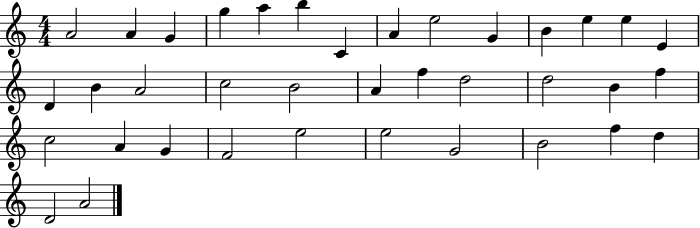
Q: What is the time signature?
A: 4/4